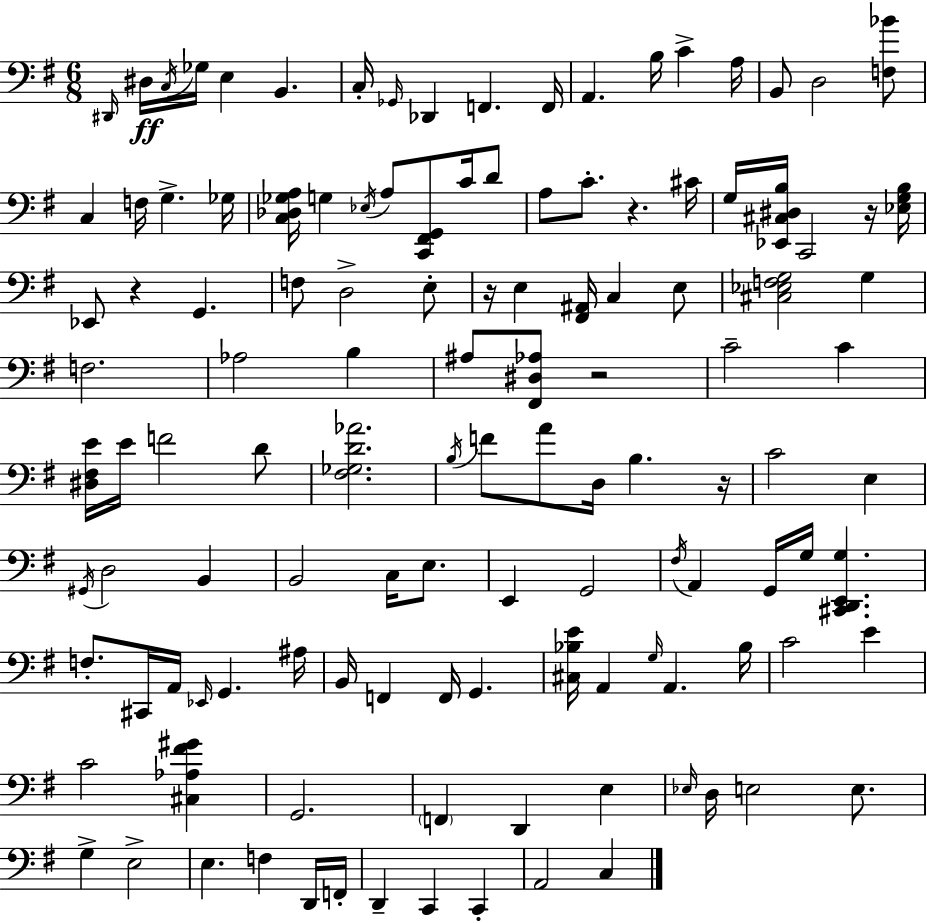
{
  \clef bass
  \numericTimeSignature
  \time 6/8
  \key g \major
  \grace { dis,16 }\ff dis16 \acciaccatura { c16 } ges16 e4 b,4. | c16-. \grace { ges,16 } des,4 f,4. f,16 | a,4. b16 c'4-> a16 | b,8 d2 <f bes'>8 | \break c4 f16 g4.-> ges16 | <c des ges a>16 g4 \acciaccatura { ees16 } a8 <c, fis, g,>8 c'16 d'8 | a8 c'8.-. r4. cis'16 | g16 <ees, cis dis b>16 c,2 r16 <ees g b>16 | \break ees,8 r4 g,4. | f8 d2-> e8-. | r16 e4 <fis, ais,>16 c4 e8 | <cis ees f g>2 g4 | \break f2. | aes2 b4 | ais8 <fis, dis aes>8 r2 | c'2-- c'4 | \break <dis fis e'>16 e'16 f'2 d'8 | <fis ges d' aes'>2. | \acciaccatura { b16 } f'8 a'8 d16 b4. r16 | c'2 e4 | \break \acciaccatura { gis,16 } d2 b,4 | b,2 c16 e8. | e,4 g,2 | \acciaccatura { fis16 } a,4 g,16 g16 <cis, d, e, g>4. | \break f8.-. cis,16 a,16 \grace { ees,16 } g,4. ais16 | b,16 f,4 f,16 g,4. | <cis bes e'>16 a,4 \grace { g16 } a,4. bes16 | c'2 e'4 | \break c'2 <cis aes fis' gis'>4 | g,2. | \parenthesize f,4 d,4 e4 | \grace { ees16 } d16 e2 e8. | \break g4-> e2-> | e4. f4 d,16 f,16-. | d,4-- c,4 c,4-. | a,2 c4 | \break \bar "|."
}